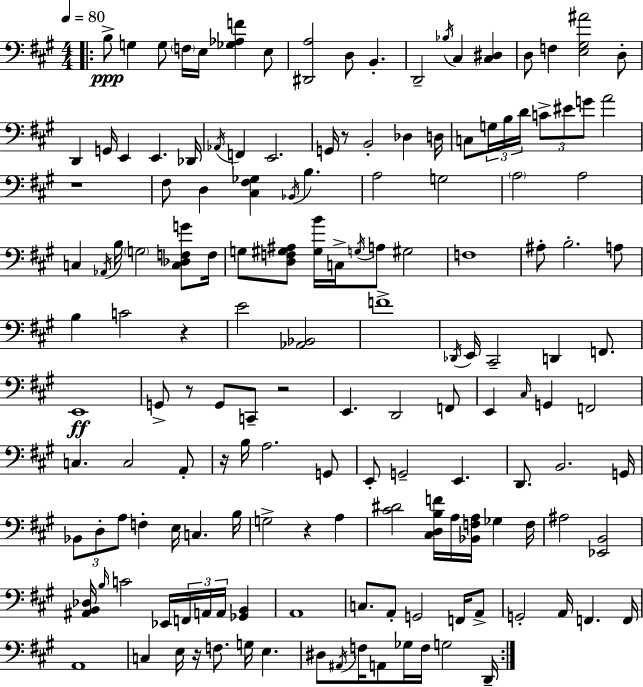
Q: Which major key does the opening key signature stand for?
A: A major